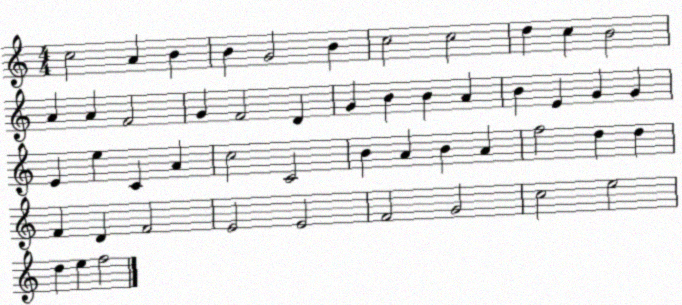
X:1
T:
M:4/4
L:1/8
K:C
c4 A2 B2 | B2 G4 B2 | c4 c4 | d2 c2 B4 |
A2 A2 F4 | G2 F4 D2 | G2 B2 B2 A2 | B2 E2 G2 G2 |
E2 e2 C2 A2 | c4 C4 | B2 A2 B2 A2 | f4 d2 d2 |
F2 D2 F4 | E4 E4 | F4 G4 | c4 e4 |
d2 e2 f4 |]